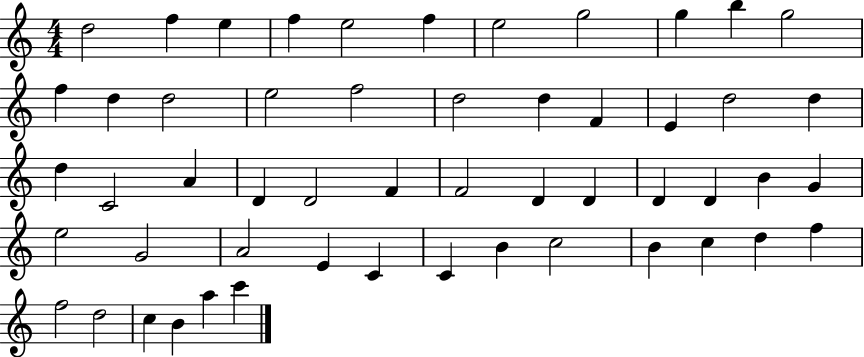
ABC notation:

X:1
T:
M:4/4
L:1/8
K:C
d4 f2 e2 | f2 e4 f2 | e4 g4 | g2 b2 g4 |
f2 d2 d4 | e4 f4 | d4 d2 F2 | E2 d4 d2 |
d2 C4 A2 | D2 D4 F2 | F4 D2 D2 | D2 D2 B2 G2 |
e4 G4 | A4 E2 C2 | C2 B2 c4 | B2 c2 d2 f2 |
f4 d4 | c2 B2 a2 c'2 |]